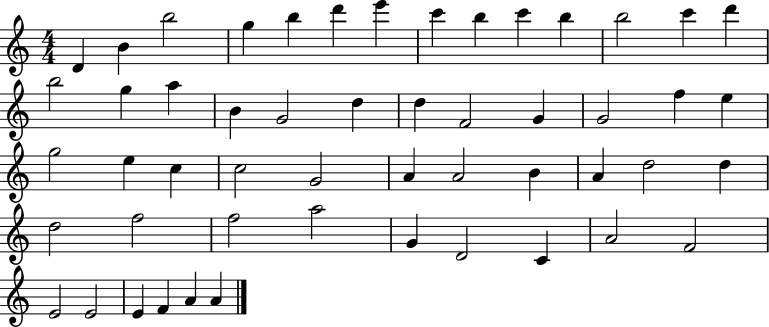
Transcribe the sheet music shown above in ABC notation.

X:1
T:
M:4/4
L:1/8
K:C
D2 B2 b4 | g2 b2 d'2 e'2 | c'2 b2 c'2 b2 | b4 c'2 d'2 |
b4 g2 a2 | B2 G4 d2 | d2 F4 G2 | G4 f2 e2 |
g4 e2 c2 | c4 G4 | A2 A4 B2 | A2 d4 d2 |
d4 f4 | f4 a4 | G2 D4 C2 | A4 F4 |
E4 E4 | E2 F2 A2 A2 |]